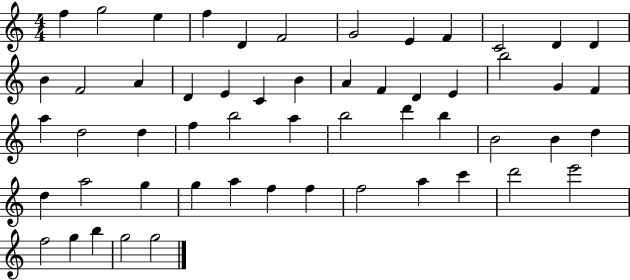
X:1
T:
M:4/4
L:1/8
K:C
f2 g4 e2 | f2 D2 F4 | G4 E2 F2 | C4 D2 D2 |
B2 F4 A2 | D2 E2 C2 B2 | A2 F2 D2 E2 | b4 G2 F2 |
a2 d4 d2 | f2 b4 a2 | b4 d'2 b2 | B4 B2 d2 |
d2 a4 g2 | g2 a2 f2 f2 | f4 a2 c'2 | d'4 e'4 |
f4 g2 b2 | g4 g4 |]